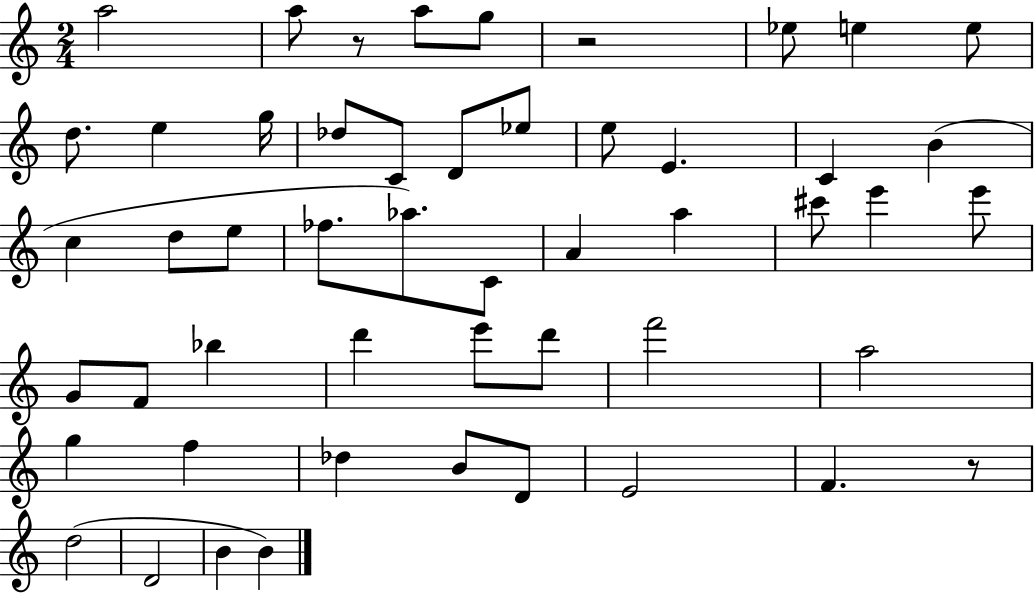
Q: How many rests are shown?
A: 3